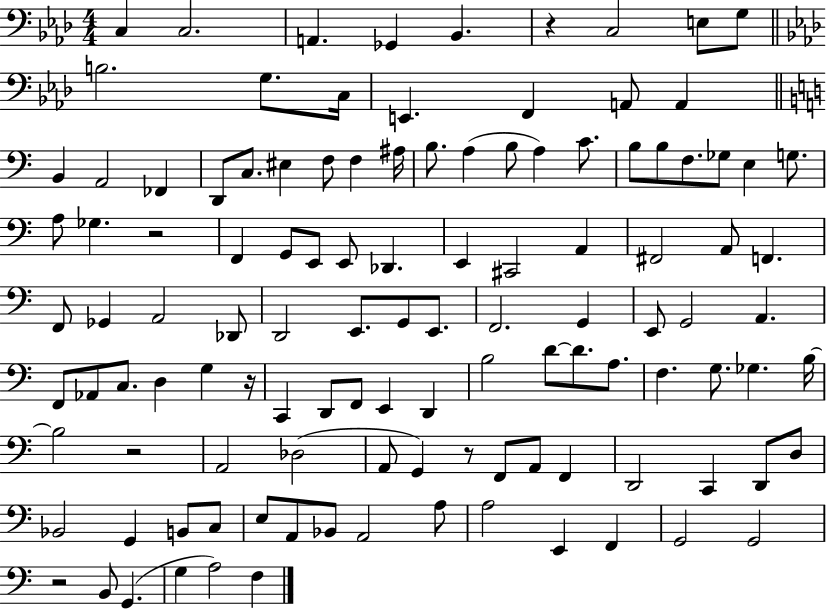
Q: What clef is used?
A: bass